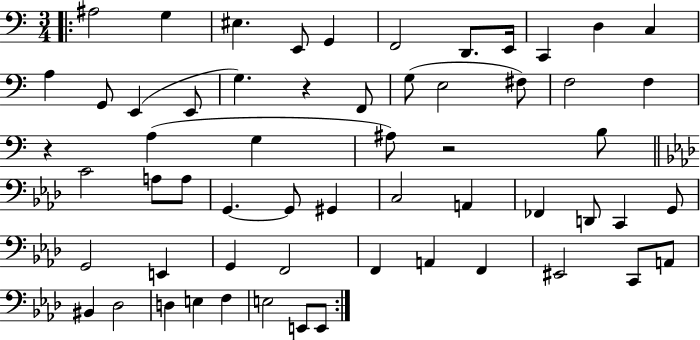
A#3/h G3/q E#3/q. E2/e G2/q F2/h D2/e. E2/s C2/q D3/q C3/q A3/q G2/e E2/q E2/e G3/q. R/q F2/e G3/e E3/h F#3/e F3/h F3/q R/q A3/q G3/q A#3/e R/h B3/e C4/h A3/e A3/e G2/q. G2/e G#2/q C3/h A2/q Fb2/q D2/e C2/q G2/e G2/h E2/q G2/q F2/h F2/q A2/q F2/q E#2/h C2/e A2/e B#2/q Db3/h D3/q E3/q F3/q E3/h E2/e E2/e